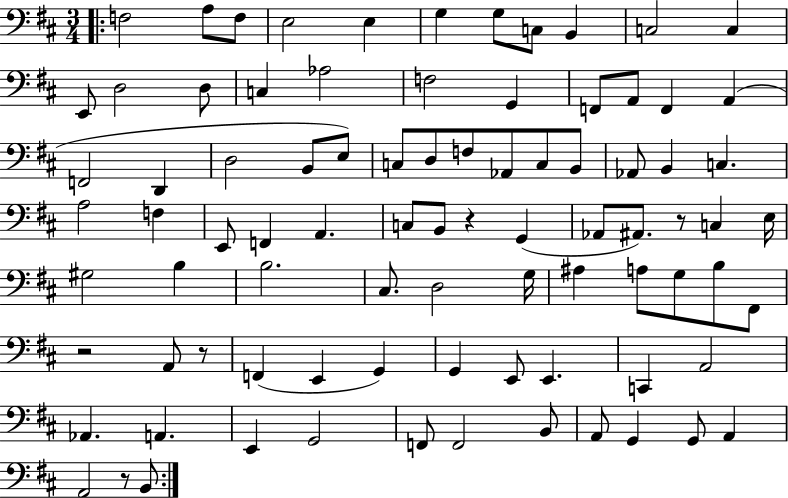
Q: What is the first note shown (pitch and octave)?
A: F3